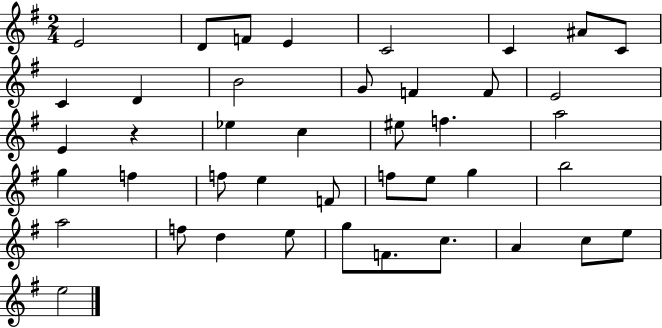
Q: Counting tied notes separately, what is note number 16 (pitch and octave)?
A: E4